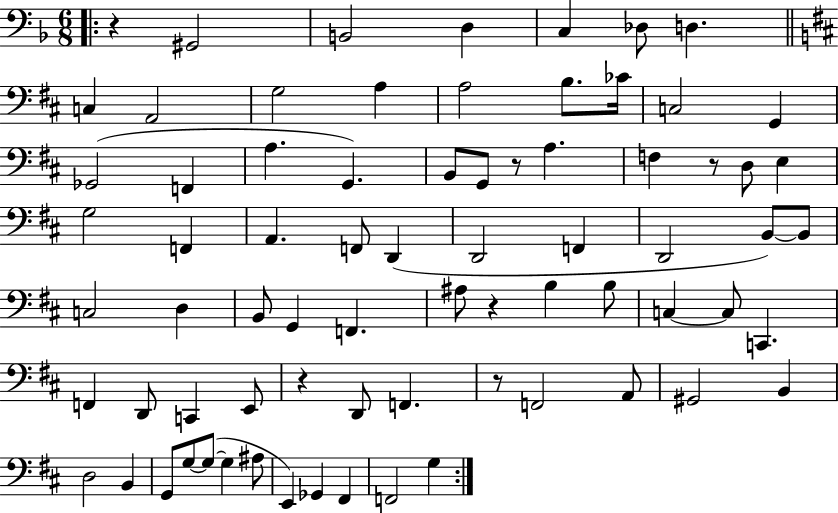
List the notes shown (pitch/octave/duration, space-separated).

R/q G#2/h B2/h D3/q C3/q Db3/e D3/q. C3/q A2/h G3/h A3/q A3/h B3/e. Cb4/s C3/h G2/q Gb2/h F2/q A3/q. G2/q. B2/e G2/e R/e A3/q. F3/q R/e D3/e E3/q G3/h F2/q A2/q. F2/e D2/q D2/h F2/q D2/h B2/e B2/e C3/h D3/q B2/e G2/q F2/q. A#3/e R/q B3/q B3/e C3/q C3/e C2/q. F2/q D2/e C2/q E2/e R/q D2/e F2/q. R/e F2/h A2/e G#2/h B2/q D3/h B2/q G2/e G3/e G3/e G3/q A#3/e E2/q Gb2/q F#2/q F2/h G3/q